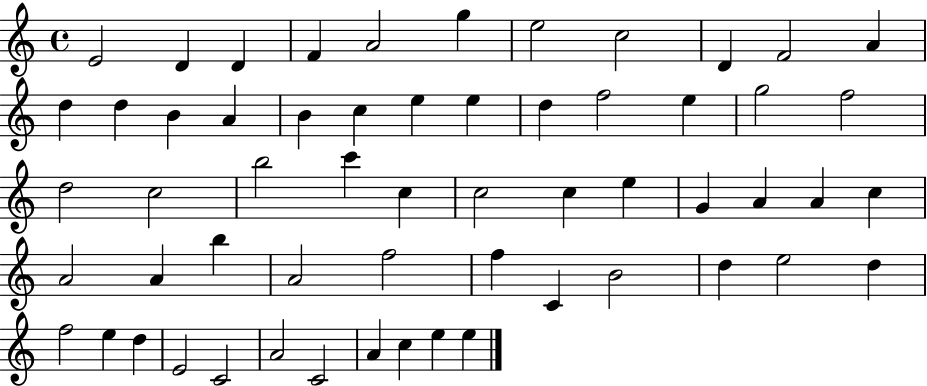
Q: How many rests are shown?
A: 0